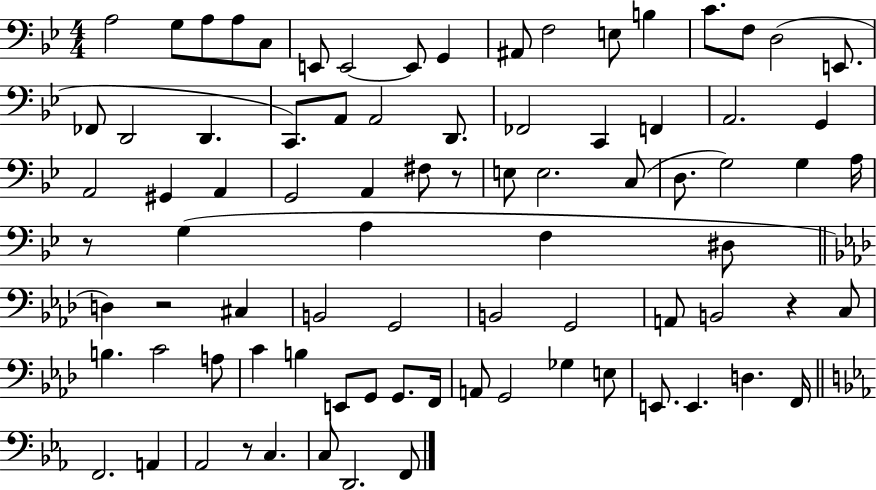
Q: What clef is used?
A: bass